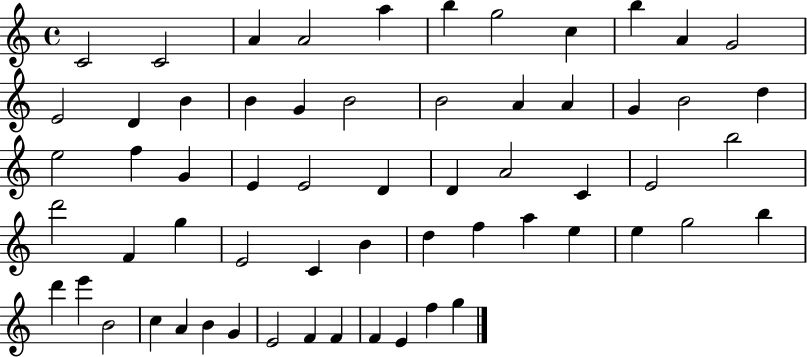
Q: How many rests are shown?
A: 0